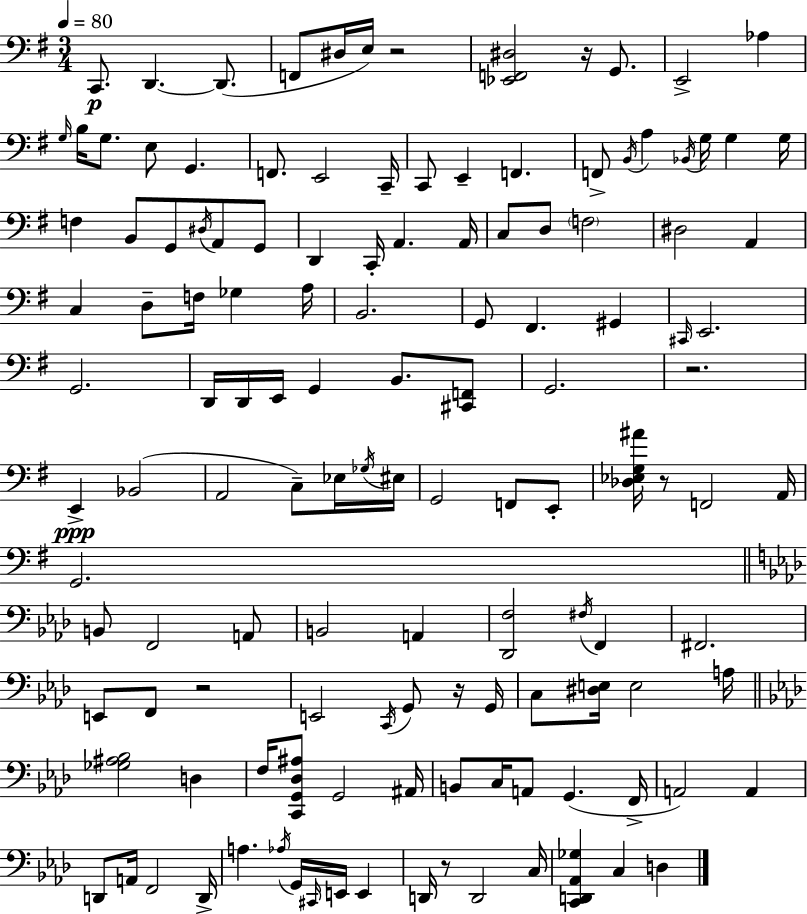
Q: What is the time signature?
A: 3/4